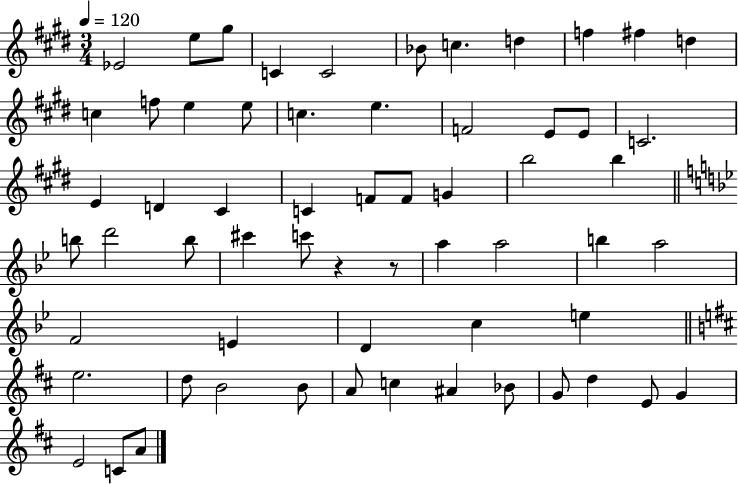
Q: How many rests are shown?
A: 2